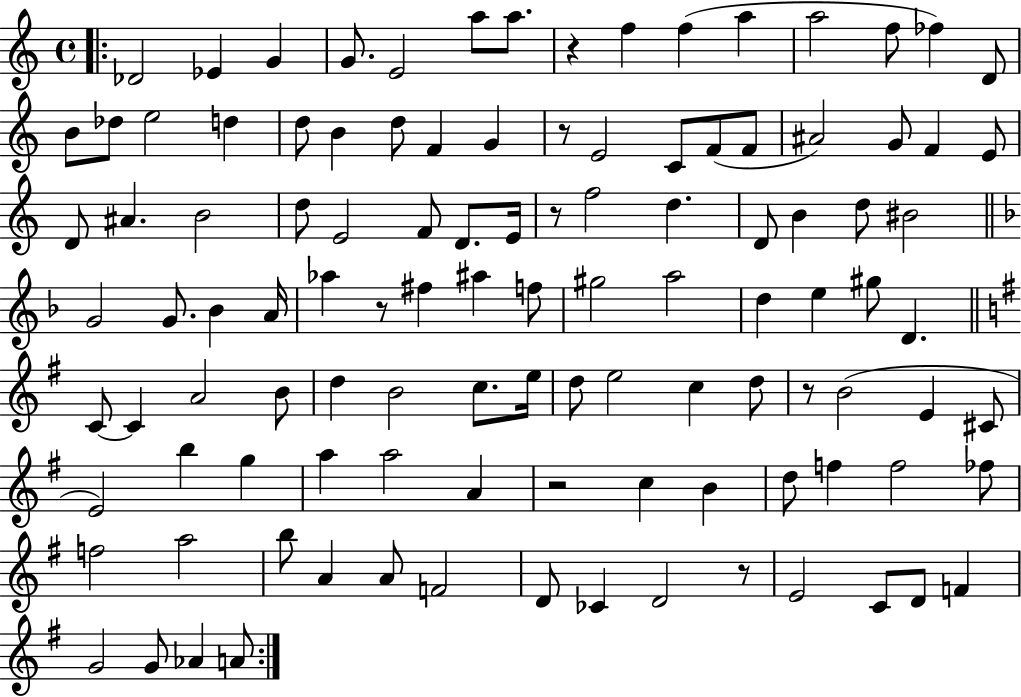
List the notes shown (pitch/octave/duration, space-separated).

Db4/h Eb4/q G4/q G4/e. E4/h A5/e A5/e. R/q F5/q F5/q A5/q A5/h F5/e Fb5/q D4/e B4/e Db5/e E5/h D5/q D5/e B4/q D5/e F4/q G4/q R/e E4/h C4/e F4/e F4/e A#4/h G4/e F4/q E4/e D4/e A#4/q. B4/h D5/e E4/h F4/e D4/e. E4/s R/e F5/h D5/q. D4/e B4/q D5/e B#4/h G4/h G4/e. Bb4/q A4/s Ab5/q R/e F#5/q A#5/q F5/e G#5/h A5/h D5/q E5/q G#5/e D4/q. C4/e C4/q A4/h B4/e D5/q B4/h C5/e. E5/s D5/e E5/h C5/q D5/e R/e B4/h E4/q C#4/e E4/h B5/q G5/q A5/q A5/h A4/q R/h C5/q B4/q D5/e F5/q F5/h Fb5/e F5/h A5/h B5/e A4/q A4/e F4/h D4/e Cb4/q D4/h R/e E4/h C4/e D4/e F4/q G4/h G4/e Ab4/q A4/e